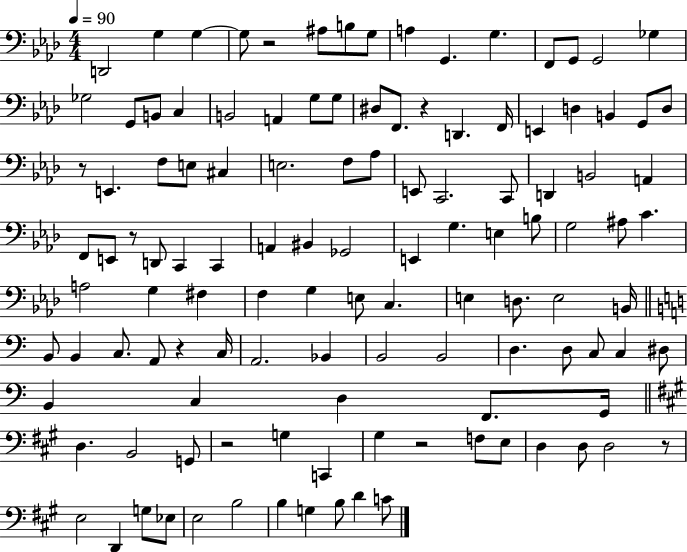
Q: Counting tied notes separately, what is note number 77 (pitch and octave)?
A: Bb2